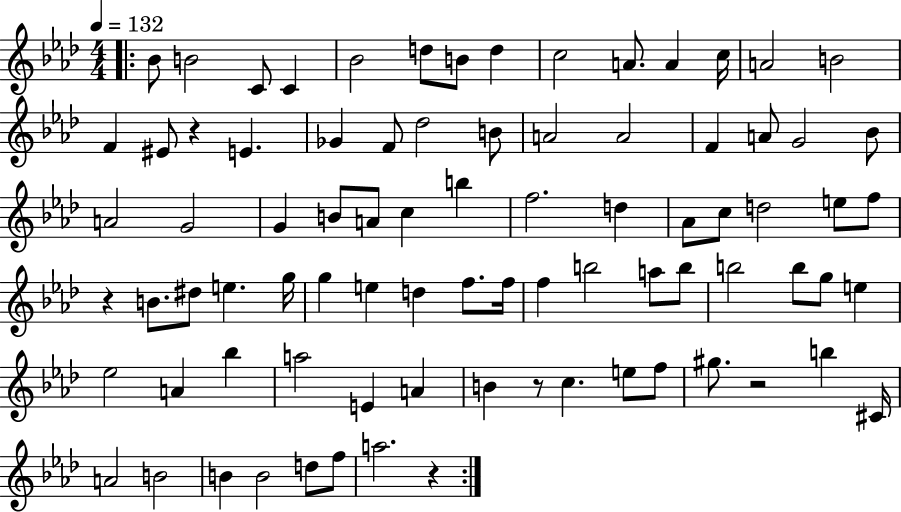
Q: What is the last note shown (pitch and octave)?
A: A5